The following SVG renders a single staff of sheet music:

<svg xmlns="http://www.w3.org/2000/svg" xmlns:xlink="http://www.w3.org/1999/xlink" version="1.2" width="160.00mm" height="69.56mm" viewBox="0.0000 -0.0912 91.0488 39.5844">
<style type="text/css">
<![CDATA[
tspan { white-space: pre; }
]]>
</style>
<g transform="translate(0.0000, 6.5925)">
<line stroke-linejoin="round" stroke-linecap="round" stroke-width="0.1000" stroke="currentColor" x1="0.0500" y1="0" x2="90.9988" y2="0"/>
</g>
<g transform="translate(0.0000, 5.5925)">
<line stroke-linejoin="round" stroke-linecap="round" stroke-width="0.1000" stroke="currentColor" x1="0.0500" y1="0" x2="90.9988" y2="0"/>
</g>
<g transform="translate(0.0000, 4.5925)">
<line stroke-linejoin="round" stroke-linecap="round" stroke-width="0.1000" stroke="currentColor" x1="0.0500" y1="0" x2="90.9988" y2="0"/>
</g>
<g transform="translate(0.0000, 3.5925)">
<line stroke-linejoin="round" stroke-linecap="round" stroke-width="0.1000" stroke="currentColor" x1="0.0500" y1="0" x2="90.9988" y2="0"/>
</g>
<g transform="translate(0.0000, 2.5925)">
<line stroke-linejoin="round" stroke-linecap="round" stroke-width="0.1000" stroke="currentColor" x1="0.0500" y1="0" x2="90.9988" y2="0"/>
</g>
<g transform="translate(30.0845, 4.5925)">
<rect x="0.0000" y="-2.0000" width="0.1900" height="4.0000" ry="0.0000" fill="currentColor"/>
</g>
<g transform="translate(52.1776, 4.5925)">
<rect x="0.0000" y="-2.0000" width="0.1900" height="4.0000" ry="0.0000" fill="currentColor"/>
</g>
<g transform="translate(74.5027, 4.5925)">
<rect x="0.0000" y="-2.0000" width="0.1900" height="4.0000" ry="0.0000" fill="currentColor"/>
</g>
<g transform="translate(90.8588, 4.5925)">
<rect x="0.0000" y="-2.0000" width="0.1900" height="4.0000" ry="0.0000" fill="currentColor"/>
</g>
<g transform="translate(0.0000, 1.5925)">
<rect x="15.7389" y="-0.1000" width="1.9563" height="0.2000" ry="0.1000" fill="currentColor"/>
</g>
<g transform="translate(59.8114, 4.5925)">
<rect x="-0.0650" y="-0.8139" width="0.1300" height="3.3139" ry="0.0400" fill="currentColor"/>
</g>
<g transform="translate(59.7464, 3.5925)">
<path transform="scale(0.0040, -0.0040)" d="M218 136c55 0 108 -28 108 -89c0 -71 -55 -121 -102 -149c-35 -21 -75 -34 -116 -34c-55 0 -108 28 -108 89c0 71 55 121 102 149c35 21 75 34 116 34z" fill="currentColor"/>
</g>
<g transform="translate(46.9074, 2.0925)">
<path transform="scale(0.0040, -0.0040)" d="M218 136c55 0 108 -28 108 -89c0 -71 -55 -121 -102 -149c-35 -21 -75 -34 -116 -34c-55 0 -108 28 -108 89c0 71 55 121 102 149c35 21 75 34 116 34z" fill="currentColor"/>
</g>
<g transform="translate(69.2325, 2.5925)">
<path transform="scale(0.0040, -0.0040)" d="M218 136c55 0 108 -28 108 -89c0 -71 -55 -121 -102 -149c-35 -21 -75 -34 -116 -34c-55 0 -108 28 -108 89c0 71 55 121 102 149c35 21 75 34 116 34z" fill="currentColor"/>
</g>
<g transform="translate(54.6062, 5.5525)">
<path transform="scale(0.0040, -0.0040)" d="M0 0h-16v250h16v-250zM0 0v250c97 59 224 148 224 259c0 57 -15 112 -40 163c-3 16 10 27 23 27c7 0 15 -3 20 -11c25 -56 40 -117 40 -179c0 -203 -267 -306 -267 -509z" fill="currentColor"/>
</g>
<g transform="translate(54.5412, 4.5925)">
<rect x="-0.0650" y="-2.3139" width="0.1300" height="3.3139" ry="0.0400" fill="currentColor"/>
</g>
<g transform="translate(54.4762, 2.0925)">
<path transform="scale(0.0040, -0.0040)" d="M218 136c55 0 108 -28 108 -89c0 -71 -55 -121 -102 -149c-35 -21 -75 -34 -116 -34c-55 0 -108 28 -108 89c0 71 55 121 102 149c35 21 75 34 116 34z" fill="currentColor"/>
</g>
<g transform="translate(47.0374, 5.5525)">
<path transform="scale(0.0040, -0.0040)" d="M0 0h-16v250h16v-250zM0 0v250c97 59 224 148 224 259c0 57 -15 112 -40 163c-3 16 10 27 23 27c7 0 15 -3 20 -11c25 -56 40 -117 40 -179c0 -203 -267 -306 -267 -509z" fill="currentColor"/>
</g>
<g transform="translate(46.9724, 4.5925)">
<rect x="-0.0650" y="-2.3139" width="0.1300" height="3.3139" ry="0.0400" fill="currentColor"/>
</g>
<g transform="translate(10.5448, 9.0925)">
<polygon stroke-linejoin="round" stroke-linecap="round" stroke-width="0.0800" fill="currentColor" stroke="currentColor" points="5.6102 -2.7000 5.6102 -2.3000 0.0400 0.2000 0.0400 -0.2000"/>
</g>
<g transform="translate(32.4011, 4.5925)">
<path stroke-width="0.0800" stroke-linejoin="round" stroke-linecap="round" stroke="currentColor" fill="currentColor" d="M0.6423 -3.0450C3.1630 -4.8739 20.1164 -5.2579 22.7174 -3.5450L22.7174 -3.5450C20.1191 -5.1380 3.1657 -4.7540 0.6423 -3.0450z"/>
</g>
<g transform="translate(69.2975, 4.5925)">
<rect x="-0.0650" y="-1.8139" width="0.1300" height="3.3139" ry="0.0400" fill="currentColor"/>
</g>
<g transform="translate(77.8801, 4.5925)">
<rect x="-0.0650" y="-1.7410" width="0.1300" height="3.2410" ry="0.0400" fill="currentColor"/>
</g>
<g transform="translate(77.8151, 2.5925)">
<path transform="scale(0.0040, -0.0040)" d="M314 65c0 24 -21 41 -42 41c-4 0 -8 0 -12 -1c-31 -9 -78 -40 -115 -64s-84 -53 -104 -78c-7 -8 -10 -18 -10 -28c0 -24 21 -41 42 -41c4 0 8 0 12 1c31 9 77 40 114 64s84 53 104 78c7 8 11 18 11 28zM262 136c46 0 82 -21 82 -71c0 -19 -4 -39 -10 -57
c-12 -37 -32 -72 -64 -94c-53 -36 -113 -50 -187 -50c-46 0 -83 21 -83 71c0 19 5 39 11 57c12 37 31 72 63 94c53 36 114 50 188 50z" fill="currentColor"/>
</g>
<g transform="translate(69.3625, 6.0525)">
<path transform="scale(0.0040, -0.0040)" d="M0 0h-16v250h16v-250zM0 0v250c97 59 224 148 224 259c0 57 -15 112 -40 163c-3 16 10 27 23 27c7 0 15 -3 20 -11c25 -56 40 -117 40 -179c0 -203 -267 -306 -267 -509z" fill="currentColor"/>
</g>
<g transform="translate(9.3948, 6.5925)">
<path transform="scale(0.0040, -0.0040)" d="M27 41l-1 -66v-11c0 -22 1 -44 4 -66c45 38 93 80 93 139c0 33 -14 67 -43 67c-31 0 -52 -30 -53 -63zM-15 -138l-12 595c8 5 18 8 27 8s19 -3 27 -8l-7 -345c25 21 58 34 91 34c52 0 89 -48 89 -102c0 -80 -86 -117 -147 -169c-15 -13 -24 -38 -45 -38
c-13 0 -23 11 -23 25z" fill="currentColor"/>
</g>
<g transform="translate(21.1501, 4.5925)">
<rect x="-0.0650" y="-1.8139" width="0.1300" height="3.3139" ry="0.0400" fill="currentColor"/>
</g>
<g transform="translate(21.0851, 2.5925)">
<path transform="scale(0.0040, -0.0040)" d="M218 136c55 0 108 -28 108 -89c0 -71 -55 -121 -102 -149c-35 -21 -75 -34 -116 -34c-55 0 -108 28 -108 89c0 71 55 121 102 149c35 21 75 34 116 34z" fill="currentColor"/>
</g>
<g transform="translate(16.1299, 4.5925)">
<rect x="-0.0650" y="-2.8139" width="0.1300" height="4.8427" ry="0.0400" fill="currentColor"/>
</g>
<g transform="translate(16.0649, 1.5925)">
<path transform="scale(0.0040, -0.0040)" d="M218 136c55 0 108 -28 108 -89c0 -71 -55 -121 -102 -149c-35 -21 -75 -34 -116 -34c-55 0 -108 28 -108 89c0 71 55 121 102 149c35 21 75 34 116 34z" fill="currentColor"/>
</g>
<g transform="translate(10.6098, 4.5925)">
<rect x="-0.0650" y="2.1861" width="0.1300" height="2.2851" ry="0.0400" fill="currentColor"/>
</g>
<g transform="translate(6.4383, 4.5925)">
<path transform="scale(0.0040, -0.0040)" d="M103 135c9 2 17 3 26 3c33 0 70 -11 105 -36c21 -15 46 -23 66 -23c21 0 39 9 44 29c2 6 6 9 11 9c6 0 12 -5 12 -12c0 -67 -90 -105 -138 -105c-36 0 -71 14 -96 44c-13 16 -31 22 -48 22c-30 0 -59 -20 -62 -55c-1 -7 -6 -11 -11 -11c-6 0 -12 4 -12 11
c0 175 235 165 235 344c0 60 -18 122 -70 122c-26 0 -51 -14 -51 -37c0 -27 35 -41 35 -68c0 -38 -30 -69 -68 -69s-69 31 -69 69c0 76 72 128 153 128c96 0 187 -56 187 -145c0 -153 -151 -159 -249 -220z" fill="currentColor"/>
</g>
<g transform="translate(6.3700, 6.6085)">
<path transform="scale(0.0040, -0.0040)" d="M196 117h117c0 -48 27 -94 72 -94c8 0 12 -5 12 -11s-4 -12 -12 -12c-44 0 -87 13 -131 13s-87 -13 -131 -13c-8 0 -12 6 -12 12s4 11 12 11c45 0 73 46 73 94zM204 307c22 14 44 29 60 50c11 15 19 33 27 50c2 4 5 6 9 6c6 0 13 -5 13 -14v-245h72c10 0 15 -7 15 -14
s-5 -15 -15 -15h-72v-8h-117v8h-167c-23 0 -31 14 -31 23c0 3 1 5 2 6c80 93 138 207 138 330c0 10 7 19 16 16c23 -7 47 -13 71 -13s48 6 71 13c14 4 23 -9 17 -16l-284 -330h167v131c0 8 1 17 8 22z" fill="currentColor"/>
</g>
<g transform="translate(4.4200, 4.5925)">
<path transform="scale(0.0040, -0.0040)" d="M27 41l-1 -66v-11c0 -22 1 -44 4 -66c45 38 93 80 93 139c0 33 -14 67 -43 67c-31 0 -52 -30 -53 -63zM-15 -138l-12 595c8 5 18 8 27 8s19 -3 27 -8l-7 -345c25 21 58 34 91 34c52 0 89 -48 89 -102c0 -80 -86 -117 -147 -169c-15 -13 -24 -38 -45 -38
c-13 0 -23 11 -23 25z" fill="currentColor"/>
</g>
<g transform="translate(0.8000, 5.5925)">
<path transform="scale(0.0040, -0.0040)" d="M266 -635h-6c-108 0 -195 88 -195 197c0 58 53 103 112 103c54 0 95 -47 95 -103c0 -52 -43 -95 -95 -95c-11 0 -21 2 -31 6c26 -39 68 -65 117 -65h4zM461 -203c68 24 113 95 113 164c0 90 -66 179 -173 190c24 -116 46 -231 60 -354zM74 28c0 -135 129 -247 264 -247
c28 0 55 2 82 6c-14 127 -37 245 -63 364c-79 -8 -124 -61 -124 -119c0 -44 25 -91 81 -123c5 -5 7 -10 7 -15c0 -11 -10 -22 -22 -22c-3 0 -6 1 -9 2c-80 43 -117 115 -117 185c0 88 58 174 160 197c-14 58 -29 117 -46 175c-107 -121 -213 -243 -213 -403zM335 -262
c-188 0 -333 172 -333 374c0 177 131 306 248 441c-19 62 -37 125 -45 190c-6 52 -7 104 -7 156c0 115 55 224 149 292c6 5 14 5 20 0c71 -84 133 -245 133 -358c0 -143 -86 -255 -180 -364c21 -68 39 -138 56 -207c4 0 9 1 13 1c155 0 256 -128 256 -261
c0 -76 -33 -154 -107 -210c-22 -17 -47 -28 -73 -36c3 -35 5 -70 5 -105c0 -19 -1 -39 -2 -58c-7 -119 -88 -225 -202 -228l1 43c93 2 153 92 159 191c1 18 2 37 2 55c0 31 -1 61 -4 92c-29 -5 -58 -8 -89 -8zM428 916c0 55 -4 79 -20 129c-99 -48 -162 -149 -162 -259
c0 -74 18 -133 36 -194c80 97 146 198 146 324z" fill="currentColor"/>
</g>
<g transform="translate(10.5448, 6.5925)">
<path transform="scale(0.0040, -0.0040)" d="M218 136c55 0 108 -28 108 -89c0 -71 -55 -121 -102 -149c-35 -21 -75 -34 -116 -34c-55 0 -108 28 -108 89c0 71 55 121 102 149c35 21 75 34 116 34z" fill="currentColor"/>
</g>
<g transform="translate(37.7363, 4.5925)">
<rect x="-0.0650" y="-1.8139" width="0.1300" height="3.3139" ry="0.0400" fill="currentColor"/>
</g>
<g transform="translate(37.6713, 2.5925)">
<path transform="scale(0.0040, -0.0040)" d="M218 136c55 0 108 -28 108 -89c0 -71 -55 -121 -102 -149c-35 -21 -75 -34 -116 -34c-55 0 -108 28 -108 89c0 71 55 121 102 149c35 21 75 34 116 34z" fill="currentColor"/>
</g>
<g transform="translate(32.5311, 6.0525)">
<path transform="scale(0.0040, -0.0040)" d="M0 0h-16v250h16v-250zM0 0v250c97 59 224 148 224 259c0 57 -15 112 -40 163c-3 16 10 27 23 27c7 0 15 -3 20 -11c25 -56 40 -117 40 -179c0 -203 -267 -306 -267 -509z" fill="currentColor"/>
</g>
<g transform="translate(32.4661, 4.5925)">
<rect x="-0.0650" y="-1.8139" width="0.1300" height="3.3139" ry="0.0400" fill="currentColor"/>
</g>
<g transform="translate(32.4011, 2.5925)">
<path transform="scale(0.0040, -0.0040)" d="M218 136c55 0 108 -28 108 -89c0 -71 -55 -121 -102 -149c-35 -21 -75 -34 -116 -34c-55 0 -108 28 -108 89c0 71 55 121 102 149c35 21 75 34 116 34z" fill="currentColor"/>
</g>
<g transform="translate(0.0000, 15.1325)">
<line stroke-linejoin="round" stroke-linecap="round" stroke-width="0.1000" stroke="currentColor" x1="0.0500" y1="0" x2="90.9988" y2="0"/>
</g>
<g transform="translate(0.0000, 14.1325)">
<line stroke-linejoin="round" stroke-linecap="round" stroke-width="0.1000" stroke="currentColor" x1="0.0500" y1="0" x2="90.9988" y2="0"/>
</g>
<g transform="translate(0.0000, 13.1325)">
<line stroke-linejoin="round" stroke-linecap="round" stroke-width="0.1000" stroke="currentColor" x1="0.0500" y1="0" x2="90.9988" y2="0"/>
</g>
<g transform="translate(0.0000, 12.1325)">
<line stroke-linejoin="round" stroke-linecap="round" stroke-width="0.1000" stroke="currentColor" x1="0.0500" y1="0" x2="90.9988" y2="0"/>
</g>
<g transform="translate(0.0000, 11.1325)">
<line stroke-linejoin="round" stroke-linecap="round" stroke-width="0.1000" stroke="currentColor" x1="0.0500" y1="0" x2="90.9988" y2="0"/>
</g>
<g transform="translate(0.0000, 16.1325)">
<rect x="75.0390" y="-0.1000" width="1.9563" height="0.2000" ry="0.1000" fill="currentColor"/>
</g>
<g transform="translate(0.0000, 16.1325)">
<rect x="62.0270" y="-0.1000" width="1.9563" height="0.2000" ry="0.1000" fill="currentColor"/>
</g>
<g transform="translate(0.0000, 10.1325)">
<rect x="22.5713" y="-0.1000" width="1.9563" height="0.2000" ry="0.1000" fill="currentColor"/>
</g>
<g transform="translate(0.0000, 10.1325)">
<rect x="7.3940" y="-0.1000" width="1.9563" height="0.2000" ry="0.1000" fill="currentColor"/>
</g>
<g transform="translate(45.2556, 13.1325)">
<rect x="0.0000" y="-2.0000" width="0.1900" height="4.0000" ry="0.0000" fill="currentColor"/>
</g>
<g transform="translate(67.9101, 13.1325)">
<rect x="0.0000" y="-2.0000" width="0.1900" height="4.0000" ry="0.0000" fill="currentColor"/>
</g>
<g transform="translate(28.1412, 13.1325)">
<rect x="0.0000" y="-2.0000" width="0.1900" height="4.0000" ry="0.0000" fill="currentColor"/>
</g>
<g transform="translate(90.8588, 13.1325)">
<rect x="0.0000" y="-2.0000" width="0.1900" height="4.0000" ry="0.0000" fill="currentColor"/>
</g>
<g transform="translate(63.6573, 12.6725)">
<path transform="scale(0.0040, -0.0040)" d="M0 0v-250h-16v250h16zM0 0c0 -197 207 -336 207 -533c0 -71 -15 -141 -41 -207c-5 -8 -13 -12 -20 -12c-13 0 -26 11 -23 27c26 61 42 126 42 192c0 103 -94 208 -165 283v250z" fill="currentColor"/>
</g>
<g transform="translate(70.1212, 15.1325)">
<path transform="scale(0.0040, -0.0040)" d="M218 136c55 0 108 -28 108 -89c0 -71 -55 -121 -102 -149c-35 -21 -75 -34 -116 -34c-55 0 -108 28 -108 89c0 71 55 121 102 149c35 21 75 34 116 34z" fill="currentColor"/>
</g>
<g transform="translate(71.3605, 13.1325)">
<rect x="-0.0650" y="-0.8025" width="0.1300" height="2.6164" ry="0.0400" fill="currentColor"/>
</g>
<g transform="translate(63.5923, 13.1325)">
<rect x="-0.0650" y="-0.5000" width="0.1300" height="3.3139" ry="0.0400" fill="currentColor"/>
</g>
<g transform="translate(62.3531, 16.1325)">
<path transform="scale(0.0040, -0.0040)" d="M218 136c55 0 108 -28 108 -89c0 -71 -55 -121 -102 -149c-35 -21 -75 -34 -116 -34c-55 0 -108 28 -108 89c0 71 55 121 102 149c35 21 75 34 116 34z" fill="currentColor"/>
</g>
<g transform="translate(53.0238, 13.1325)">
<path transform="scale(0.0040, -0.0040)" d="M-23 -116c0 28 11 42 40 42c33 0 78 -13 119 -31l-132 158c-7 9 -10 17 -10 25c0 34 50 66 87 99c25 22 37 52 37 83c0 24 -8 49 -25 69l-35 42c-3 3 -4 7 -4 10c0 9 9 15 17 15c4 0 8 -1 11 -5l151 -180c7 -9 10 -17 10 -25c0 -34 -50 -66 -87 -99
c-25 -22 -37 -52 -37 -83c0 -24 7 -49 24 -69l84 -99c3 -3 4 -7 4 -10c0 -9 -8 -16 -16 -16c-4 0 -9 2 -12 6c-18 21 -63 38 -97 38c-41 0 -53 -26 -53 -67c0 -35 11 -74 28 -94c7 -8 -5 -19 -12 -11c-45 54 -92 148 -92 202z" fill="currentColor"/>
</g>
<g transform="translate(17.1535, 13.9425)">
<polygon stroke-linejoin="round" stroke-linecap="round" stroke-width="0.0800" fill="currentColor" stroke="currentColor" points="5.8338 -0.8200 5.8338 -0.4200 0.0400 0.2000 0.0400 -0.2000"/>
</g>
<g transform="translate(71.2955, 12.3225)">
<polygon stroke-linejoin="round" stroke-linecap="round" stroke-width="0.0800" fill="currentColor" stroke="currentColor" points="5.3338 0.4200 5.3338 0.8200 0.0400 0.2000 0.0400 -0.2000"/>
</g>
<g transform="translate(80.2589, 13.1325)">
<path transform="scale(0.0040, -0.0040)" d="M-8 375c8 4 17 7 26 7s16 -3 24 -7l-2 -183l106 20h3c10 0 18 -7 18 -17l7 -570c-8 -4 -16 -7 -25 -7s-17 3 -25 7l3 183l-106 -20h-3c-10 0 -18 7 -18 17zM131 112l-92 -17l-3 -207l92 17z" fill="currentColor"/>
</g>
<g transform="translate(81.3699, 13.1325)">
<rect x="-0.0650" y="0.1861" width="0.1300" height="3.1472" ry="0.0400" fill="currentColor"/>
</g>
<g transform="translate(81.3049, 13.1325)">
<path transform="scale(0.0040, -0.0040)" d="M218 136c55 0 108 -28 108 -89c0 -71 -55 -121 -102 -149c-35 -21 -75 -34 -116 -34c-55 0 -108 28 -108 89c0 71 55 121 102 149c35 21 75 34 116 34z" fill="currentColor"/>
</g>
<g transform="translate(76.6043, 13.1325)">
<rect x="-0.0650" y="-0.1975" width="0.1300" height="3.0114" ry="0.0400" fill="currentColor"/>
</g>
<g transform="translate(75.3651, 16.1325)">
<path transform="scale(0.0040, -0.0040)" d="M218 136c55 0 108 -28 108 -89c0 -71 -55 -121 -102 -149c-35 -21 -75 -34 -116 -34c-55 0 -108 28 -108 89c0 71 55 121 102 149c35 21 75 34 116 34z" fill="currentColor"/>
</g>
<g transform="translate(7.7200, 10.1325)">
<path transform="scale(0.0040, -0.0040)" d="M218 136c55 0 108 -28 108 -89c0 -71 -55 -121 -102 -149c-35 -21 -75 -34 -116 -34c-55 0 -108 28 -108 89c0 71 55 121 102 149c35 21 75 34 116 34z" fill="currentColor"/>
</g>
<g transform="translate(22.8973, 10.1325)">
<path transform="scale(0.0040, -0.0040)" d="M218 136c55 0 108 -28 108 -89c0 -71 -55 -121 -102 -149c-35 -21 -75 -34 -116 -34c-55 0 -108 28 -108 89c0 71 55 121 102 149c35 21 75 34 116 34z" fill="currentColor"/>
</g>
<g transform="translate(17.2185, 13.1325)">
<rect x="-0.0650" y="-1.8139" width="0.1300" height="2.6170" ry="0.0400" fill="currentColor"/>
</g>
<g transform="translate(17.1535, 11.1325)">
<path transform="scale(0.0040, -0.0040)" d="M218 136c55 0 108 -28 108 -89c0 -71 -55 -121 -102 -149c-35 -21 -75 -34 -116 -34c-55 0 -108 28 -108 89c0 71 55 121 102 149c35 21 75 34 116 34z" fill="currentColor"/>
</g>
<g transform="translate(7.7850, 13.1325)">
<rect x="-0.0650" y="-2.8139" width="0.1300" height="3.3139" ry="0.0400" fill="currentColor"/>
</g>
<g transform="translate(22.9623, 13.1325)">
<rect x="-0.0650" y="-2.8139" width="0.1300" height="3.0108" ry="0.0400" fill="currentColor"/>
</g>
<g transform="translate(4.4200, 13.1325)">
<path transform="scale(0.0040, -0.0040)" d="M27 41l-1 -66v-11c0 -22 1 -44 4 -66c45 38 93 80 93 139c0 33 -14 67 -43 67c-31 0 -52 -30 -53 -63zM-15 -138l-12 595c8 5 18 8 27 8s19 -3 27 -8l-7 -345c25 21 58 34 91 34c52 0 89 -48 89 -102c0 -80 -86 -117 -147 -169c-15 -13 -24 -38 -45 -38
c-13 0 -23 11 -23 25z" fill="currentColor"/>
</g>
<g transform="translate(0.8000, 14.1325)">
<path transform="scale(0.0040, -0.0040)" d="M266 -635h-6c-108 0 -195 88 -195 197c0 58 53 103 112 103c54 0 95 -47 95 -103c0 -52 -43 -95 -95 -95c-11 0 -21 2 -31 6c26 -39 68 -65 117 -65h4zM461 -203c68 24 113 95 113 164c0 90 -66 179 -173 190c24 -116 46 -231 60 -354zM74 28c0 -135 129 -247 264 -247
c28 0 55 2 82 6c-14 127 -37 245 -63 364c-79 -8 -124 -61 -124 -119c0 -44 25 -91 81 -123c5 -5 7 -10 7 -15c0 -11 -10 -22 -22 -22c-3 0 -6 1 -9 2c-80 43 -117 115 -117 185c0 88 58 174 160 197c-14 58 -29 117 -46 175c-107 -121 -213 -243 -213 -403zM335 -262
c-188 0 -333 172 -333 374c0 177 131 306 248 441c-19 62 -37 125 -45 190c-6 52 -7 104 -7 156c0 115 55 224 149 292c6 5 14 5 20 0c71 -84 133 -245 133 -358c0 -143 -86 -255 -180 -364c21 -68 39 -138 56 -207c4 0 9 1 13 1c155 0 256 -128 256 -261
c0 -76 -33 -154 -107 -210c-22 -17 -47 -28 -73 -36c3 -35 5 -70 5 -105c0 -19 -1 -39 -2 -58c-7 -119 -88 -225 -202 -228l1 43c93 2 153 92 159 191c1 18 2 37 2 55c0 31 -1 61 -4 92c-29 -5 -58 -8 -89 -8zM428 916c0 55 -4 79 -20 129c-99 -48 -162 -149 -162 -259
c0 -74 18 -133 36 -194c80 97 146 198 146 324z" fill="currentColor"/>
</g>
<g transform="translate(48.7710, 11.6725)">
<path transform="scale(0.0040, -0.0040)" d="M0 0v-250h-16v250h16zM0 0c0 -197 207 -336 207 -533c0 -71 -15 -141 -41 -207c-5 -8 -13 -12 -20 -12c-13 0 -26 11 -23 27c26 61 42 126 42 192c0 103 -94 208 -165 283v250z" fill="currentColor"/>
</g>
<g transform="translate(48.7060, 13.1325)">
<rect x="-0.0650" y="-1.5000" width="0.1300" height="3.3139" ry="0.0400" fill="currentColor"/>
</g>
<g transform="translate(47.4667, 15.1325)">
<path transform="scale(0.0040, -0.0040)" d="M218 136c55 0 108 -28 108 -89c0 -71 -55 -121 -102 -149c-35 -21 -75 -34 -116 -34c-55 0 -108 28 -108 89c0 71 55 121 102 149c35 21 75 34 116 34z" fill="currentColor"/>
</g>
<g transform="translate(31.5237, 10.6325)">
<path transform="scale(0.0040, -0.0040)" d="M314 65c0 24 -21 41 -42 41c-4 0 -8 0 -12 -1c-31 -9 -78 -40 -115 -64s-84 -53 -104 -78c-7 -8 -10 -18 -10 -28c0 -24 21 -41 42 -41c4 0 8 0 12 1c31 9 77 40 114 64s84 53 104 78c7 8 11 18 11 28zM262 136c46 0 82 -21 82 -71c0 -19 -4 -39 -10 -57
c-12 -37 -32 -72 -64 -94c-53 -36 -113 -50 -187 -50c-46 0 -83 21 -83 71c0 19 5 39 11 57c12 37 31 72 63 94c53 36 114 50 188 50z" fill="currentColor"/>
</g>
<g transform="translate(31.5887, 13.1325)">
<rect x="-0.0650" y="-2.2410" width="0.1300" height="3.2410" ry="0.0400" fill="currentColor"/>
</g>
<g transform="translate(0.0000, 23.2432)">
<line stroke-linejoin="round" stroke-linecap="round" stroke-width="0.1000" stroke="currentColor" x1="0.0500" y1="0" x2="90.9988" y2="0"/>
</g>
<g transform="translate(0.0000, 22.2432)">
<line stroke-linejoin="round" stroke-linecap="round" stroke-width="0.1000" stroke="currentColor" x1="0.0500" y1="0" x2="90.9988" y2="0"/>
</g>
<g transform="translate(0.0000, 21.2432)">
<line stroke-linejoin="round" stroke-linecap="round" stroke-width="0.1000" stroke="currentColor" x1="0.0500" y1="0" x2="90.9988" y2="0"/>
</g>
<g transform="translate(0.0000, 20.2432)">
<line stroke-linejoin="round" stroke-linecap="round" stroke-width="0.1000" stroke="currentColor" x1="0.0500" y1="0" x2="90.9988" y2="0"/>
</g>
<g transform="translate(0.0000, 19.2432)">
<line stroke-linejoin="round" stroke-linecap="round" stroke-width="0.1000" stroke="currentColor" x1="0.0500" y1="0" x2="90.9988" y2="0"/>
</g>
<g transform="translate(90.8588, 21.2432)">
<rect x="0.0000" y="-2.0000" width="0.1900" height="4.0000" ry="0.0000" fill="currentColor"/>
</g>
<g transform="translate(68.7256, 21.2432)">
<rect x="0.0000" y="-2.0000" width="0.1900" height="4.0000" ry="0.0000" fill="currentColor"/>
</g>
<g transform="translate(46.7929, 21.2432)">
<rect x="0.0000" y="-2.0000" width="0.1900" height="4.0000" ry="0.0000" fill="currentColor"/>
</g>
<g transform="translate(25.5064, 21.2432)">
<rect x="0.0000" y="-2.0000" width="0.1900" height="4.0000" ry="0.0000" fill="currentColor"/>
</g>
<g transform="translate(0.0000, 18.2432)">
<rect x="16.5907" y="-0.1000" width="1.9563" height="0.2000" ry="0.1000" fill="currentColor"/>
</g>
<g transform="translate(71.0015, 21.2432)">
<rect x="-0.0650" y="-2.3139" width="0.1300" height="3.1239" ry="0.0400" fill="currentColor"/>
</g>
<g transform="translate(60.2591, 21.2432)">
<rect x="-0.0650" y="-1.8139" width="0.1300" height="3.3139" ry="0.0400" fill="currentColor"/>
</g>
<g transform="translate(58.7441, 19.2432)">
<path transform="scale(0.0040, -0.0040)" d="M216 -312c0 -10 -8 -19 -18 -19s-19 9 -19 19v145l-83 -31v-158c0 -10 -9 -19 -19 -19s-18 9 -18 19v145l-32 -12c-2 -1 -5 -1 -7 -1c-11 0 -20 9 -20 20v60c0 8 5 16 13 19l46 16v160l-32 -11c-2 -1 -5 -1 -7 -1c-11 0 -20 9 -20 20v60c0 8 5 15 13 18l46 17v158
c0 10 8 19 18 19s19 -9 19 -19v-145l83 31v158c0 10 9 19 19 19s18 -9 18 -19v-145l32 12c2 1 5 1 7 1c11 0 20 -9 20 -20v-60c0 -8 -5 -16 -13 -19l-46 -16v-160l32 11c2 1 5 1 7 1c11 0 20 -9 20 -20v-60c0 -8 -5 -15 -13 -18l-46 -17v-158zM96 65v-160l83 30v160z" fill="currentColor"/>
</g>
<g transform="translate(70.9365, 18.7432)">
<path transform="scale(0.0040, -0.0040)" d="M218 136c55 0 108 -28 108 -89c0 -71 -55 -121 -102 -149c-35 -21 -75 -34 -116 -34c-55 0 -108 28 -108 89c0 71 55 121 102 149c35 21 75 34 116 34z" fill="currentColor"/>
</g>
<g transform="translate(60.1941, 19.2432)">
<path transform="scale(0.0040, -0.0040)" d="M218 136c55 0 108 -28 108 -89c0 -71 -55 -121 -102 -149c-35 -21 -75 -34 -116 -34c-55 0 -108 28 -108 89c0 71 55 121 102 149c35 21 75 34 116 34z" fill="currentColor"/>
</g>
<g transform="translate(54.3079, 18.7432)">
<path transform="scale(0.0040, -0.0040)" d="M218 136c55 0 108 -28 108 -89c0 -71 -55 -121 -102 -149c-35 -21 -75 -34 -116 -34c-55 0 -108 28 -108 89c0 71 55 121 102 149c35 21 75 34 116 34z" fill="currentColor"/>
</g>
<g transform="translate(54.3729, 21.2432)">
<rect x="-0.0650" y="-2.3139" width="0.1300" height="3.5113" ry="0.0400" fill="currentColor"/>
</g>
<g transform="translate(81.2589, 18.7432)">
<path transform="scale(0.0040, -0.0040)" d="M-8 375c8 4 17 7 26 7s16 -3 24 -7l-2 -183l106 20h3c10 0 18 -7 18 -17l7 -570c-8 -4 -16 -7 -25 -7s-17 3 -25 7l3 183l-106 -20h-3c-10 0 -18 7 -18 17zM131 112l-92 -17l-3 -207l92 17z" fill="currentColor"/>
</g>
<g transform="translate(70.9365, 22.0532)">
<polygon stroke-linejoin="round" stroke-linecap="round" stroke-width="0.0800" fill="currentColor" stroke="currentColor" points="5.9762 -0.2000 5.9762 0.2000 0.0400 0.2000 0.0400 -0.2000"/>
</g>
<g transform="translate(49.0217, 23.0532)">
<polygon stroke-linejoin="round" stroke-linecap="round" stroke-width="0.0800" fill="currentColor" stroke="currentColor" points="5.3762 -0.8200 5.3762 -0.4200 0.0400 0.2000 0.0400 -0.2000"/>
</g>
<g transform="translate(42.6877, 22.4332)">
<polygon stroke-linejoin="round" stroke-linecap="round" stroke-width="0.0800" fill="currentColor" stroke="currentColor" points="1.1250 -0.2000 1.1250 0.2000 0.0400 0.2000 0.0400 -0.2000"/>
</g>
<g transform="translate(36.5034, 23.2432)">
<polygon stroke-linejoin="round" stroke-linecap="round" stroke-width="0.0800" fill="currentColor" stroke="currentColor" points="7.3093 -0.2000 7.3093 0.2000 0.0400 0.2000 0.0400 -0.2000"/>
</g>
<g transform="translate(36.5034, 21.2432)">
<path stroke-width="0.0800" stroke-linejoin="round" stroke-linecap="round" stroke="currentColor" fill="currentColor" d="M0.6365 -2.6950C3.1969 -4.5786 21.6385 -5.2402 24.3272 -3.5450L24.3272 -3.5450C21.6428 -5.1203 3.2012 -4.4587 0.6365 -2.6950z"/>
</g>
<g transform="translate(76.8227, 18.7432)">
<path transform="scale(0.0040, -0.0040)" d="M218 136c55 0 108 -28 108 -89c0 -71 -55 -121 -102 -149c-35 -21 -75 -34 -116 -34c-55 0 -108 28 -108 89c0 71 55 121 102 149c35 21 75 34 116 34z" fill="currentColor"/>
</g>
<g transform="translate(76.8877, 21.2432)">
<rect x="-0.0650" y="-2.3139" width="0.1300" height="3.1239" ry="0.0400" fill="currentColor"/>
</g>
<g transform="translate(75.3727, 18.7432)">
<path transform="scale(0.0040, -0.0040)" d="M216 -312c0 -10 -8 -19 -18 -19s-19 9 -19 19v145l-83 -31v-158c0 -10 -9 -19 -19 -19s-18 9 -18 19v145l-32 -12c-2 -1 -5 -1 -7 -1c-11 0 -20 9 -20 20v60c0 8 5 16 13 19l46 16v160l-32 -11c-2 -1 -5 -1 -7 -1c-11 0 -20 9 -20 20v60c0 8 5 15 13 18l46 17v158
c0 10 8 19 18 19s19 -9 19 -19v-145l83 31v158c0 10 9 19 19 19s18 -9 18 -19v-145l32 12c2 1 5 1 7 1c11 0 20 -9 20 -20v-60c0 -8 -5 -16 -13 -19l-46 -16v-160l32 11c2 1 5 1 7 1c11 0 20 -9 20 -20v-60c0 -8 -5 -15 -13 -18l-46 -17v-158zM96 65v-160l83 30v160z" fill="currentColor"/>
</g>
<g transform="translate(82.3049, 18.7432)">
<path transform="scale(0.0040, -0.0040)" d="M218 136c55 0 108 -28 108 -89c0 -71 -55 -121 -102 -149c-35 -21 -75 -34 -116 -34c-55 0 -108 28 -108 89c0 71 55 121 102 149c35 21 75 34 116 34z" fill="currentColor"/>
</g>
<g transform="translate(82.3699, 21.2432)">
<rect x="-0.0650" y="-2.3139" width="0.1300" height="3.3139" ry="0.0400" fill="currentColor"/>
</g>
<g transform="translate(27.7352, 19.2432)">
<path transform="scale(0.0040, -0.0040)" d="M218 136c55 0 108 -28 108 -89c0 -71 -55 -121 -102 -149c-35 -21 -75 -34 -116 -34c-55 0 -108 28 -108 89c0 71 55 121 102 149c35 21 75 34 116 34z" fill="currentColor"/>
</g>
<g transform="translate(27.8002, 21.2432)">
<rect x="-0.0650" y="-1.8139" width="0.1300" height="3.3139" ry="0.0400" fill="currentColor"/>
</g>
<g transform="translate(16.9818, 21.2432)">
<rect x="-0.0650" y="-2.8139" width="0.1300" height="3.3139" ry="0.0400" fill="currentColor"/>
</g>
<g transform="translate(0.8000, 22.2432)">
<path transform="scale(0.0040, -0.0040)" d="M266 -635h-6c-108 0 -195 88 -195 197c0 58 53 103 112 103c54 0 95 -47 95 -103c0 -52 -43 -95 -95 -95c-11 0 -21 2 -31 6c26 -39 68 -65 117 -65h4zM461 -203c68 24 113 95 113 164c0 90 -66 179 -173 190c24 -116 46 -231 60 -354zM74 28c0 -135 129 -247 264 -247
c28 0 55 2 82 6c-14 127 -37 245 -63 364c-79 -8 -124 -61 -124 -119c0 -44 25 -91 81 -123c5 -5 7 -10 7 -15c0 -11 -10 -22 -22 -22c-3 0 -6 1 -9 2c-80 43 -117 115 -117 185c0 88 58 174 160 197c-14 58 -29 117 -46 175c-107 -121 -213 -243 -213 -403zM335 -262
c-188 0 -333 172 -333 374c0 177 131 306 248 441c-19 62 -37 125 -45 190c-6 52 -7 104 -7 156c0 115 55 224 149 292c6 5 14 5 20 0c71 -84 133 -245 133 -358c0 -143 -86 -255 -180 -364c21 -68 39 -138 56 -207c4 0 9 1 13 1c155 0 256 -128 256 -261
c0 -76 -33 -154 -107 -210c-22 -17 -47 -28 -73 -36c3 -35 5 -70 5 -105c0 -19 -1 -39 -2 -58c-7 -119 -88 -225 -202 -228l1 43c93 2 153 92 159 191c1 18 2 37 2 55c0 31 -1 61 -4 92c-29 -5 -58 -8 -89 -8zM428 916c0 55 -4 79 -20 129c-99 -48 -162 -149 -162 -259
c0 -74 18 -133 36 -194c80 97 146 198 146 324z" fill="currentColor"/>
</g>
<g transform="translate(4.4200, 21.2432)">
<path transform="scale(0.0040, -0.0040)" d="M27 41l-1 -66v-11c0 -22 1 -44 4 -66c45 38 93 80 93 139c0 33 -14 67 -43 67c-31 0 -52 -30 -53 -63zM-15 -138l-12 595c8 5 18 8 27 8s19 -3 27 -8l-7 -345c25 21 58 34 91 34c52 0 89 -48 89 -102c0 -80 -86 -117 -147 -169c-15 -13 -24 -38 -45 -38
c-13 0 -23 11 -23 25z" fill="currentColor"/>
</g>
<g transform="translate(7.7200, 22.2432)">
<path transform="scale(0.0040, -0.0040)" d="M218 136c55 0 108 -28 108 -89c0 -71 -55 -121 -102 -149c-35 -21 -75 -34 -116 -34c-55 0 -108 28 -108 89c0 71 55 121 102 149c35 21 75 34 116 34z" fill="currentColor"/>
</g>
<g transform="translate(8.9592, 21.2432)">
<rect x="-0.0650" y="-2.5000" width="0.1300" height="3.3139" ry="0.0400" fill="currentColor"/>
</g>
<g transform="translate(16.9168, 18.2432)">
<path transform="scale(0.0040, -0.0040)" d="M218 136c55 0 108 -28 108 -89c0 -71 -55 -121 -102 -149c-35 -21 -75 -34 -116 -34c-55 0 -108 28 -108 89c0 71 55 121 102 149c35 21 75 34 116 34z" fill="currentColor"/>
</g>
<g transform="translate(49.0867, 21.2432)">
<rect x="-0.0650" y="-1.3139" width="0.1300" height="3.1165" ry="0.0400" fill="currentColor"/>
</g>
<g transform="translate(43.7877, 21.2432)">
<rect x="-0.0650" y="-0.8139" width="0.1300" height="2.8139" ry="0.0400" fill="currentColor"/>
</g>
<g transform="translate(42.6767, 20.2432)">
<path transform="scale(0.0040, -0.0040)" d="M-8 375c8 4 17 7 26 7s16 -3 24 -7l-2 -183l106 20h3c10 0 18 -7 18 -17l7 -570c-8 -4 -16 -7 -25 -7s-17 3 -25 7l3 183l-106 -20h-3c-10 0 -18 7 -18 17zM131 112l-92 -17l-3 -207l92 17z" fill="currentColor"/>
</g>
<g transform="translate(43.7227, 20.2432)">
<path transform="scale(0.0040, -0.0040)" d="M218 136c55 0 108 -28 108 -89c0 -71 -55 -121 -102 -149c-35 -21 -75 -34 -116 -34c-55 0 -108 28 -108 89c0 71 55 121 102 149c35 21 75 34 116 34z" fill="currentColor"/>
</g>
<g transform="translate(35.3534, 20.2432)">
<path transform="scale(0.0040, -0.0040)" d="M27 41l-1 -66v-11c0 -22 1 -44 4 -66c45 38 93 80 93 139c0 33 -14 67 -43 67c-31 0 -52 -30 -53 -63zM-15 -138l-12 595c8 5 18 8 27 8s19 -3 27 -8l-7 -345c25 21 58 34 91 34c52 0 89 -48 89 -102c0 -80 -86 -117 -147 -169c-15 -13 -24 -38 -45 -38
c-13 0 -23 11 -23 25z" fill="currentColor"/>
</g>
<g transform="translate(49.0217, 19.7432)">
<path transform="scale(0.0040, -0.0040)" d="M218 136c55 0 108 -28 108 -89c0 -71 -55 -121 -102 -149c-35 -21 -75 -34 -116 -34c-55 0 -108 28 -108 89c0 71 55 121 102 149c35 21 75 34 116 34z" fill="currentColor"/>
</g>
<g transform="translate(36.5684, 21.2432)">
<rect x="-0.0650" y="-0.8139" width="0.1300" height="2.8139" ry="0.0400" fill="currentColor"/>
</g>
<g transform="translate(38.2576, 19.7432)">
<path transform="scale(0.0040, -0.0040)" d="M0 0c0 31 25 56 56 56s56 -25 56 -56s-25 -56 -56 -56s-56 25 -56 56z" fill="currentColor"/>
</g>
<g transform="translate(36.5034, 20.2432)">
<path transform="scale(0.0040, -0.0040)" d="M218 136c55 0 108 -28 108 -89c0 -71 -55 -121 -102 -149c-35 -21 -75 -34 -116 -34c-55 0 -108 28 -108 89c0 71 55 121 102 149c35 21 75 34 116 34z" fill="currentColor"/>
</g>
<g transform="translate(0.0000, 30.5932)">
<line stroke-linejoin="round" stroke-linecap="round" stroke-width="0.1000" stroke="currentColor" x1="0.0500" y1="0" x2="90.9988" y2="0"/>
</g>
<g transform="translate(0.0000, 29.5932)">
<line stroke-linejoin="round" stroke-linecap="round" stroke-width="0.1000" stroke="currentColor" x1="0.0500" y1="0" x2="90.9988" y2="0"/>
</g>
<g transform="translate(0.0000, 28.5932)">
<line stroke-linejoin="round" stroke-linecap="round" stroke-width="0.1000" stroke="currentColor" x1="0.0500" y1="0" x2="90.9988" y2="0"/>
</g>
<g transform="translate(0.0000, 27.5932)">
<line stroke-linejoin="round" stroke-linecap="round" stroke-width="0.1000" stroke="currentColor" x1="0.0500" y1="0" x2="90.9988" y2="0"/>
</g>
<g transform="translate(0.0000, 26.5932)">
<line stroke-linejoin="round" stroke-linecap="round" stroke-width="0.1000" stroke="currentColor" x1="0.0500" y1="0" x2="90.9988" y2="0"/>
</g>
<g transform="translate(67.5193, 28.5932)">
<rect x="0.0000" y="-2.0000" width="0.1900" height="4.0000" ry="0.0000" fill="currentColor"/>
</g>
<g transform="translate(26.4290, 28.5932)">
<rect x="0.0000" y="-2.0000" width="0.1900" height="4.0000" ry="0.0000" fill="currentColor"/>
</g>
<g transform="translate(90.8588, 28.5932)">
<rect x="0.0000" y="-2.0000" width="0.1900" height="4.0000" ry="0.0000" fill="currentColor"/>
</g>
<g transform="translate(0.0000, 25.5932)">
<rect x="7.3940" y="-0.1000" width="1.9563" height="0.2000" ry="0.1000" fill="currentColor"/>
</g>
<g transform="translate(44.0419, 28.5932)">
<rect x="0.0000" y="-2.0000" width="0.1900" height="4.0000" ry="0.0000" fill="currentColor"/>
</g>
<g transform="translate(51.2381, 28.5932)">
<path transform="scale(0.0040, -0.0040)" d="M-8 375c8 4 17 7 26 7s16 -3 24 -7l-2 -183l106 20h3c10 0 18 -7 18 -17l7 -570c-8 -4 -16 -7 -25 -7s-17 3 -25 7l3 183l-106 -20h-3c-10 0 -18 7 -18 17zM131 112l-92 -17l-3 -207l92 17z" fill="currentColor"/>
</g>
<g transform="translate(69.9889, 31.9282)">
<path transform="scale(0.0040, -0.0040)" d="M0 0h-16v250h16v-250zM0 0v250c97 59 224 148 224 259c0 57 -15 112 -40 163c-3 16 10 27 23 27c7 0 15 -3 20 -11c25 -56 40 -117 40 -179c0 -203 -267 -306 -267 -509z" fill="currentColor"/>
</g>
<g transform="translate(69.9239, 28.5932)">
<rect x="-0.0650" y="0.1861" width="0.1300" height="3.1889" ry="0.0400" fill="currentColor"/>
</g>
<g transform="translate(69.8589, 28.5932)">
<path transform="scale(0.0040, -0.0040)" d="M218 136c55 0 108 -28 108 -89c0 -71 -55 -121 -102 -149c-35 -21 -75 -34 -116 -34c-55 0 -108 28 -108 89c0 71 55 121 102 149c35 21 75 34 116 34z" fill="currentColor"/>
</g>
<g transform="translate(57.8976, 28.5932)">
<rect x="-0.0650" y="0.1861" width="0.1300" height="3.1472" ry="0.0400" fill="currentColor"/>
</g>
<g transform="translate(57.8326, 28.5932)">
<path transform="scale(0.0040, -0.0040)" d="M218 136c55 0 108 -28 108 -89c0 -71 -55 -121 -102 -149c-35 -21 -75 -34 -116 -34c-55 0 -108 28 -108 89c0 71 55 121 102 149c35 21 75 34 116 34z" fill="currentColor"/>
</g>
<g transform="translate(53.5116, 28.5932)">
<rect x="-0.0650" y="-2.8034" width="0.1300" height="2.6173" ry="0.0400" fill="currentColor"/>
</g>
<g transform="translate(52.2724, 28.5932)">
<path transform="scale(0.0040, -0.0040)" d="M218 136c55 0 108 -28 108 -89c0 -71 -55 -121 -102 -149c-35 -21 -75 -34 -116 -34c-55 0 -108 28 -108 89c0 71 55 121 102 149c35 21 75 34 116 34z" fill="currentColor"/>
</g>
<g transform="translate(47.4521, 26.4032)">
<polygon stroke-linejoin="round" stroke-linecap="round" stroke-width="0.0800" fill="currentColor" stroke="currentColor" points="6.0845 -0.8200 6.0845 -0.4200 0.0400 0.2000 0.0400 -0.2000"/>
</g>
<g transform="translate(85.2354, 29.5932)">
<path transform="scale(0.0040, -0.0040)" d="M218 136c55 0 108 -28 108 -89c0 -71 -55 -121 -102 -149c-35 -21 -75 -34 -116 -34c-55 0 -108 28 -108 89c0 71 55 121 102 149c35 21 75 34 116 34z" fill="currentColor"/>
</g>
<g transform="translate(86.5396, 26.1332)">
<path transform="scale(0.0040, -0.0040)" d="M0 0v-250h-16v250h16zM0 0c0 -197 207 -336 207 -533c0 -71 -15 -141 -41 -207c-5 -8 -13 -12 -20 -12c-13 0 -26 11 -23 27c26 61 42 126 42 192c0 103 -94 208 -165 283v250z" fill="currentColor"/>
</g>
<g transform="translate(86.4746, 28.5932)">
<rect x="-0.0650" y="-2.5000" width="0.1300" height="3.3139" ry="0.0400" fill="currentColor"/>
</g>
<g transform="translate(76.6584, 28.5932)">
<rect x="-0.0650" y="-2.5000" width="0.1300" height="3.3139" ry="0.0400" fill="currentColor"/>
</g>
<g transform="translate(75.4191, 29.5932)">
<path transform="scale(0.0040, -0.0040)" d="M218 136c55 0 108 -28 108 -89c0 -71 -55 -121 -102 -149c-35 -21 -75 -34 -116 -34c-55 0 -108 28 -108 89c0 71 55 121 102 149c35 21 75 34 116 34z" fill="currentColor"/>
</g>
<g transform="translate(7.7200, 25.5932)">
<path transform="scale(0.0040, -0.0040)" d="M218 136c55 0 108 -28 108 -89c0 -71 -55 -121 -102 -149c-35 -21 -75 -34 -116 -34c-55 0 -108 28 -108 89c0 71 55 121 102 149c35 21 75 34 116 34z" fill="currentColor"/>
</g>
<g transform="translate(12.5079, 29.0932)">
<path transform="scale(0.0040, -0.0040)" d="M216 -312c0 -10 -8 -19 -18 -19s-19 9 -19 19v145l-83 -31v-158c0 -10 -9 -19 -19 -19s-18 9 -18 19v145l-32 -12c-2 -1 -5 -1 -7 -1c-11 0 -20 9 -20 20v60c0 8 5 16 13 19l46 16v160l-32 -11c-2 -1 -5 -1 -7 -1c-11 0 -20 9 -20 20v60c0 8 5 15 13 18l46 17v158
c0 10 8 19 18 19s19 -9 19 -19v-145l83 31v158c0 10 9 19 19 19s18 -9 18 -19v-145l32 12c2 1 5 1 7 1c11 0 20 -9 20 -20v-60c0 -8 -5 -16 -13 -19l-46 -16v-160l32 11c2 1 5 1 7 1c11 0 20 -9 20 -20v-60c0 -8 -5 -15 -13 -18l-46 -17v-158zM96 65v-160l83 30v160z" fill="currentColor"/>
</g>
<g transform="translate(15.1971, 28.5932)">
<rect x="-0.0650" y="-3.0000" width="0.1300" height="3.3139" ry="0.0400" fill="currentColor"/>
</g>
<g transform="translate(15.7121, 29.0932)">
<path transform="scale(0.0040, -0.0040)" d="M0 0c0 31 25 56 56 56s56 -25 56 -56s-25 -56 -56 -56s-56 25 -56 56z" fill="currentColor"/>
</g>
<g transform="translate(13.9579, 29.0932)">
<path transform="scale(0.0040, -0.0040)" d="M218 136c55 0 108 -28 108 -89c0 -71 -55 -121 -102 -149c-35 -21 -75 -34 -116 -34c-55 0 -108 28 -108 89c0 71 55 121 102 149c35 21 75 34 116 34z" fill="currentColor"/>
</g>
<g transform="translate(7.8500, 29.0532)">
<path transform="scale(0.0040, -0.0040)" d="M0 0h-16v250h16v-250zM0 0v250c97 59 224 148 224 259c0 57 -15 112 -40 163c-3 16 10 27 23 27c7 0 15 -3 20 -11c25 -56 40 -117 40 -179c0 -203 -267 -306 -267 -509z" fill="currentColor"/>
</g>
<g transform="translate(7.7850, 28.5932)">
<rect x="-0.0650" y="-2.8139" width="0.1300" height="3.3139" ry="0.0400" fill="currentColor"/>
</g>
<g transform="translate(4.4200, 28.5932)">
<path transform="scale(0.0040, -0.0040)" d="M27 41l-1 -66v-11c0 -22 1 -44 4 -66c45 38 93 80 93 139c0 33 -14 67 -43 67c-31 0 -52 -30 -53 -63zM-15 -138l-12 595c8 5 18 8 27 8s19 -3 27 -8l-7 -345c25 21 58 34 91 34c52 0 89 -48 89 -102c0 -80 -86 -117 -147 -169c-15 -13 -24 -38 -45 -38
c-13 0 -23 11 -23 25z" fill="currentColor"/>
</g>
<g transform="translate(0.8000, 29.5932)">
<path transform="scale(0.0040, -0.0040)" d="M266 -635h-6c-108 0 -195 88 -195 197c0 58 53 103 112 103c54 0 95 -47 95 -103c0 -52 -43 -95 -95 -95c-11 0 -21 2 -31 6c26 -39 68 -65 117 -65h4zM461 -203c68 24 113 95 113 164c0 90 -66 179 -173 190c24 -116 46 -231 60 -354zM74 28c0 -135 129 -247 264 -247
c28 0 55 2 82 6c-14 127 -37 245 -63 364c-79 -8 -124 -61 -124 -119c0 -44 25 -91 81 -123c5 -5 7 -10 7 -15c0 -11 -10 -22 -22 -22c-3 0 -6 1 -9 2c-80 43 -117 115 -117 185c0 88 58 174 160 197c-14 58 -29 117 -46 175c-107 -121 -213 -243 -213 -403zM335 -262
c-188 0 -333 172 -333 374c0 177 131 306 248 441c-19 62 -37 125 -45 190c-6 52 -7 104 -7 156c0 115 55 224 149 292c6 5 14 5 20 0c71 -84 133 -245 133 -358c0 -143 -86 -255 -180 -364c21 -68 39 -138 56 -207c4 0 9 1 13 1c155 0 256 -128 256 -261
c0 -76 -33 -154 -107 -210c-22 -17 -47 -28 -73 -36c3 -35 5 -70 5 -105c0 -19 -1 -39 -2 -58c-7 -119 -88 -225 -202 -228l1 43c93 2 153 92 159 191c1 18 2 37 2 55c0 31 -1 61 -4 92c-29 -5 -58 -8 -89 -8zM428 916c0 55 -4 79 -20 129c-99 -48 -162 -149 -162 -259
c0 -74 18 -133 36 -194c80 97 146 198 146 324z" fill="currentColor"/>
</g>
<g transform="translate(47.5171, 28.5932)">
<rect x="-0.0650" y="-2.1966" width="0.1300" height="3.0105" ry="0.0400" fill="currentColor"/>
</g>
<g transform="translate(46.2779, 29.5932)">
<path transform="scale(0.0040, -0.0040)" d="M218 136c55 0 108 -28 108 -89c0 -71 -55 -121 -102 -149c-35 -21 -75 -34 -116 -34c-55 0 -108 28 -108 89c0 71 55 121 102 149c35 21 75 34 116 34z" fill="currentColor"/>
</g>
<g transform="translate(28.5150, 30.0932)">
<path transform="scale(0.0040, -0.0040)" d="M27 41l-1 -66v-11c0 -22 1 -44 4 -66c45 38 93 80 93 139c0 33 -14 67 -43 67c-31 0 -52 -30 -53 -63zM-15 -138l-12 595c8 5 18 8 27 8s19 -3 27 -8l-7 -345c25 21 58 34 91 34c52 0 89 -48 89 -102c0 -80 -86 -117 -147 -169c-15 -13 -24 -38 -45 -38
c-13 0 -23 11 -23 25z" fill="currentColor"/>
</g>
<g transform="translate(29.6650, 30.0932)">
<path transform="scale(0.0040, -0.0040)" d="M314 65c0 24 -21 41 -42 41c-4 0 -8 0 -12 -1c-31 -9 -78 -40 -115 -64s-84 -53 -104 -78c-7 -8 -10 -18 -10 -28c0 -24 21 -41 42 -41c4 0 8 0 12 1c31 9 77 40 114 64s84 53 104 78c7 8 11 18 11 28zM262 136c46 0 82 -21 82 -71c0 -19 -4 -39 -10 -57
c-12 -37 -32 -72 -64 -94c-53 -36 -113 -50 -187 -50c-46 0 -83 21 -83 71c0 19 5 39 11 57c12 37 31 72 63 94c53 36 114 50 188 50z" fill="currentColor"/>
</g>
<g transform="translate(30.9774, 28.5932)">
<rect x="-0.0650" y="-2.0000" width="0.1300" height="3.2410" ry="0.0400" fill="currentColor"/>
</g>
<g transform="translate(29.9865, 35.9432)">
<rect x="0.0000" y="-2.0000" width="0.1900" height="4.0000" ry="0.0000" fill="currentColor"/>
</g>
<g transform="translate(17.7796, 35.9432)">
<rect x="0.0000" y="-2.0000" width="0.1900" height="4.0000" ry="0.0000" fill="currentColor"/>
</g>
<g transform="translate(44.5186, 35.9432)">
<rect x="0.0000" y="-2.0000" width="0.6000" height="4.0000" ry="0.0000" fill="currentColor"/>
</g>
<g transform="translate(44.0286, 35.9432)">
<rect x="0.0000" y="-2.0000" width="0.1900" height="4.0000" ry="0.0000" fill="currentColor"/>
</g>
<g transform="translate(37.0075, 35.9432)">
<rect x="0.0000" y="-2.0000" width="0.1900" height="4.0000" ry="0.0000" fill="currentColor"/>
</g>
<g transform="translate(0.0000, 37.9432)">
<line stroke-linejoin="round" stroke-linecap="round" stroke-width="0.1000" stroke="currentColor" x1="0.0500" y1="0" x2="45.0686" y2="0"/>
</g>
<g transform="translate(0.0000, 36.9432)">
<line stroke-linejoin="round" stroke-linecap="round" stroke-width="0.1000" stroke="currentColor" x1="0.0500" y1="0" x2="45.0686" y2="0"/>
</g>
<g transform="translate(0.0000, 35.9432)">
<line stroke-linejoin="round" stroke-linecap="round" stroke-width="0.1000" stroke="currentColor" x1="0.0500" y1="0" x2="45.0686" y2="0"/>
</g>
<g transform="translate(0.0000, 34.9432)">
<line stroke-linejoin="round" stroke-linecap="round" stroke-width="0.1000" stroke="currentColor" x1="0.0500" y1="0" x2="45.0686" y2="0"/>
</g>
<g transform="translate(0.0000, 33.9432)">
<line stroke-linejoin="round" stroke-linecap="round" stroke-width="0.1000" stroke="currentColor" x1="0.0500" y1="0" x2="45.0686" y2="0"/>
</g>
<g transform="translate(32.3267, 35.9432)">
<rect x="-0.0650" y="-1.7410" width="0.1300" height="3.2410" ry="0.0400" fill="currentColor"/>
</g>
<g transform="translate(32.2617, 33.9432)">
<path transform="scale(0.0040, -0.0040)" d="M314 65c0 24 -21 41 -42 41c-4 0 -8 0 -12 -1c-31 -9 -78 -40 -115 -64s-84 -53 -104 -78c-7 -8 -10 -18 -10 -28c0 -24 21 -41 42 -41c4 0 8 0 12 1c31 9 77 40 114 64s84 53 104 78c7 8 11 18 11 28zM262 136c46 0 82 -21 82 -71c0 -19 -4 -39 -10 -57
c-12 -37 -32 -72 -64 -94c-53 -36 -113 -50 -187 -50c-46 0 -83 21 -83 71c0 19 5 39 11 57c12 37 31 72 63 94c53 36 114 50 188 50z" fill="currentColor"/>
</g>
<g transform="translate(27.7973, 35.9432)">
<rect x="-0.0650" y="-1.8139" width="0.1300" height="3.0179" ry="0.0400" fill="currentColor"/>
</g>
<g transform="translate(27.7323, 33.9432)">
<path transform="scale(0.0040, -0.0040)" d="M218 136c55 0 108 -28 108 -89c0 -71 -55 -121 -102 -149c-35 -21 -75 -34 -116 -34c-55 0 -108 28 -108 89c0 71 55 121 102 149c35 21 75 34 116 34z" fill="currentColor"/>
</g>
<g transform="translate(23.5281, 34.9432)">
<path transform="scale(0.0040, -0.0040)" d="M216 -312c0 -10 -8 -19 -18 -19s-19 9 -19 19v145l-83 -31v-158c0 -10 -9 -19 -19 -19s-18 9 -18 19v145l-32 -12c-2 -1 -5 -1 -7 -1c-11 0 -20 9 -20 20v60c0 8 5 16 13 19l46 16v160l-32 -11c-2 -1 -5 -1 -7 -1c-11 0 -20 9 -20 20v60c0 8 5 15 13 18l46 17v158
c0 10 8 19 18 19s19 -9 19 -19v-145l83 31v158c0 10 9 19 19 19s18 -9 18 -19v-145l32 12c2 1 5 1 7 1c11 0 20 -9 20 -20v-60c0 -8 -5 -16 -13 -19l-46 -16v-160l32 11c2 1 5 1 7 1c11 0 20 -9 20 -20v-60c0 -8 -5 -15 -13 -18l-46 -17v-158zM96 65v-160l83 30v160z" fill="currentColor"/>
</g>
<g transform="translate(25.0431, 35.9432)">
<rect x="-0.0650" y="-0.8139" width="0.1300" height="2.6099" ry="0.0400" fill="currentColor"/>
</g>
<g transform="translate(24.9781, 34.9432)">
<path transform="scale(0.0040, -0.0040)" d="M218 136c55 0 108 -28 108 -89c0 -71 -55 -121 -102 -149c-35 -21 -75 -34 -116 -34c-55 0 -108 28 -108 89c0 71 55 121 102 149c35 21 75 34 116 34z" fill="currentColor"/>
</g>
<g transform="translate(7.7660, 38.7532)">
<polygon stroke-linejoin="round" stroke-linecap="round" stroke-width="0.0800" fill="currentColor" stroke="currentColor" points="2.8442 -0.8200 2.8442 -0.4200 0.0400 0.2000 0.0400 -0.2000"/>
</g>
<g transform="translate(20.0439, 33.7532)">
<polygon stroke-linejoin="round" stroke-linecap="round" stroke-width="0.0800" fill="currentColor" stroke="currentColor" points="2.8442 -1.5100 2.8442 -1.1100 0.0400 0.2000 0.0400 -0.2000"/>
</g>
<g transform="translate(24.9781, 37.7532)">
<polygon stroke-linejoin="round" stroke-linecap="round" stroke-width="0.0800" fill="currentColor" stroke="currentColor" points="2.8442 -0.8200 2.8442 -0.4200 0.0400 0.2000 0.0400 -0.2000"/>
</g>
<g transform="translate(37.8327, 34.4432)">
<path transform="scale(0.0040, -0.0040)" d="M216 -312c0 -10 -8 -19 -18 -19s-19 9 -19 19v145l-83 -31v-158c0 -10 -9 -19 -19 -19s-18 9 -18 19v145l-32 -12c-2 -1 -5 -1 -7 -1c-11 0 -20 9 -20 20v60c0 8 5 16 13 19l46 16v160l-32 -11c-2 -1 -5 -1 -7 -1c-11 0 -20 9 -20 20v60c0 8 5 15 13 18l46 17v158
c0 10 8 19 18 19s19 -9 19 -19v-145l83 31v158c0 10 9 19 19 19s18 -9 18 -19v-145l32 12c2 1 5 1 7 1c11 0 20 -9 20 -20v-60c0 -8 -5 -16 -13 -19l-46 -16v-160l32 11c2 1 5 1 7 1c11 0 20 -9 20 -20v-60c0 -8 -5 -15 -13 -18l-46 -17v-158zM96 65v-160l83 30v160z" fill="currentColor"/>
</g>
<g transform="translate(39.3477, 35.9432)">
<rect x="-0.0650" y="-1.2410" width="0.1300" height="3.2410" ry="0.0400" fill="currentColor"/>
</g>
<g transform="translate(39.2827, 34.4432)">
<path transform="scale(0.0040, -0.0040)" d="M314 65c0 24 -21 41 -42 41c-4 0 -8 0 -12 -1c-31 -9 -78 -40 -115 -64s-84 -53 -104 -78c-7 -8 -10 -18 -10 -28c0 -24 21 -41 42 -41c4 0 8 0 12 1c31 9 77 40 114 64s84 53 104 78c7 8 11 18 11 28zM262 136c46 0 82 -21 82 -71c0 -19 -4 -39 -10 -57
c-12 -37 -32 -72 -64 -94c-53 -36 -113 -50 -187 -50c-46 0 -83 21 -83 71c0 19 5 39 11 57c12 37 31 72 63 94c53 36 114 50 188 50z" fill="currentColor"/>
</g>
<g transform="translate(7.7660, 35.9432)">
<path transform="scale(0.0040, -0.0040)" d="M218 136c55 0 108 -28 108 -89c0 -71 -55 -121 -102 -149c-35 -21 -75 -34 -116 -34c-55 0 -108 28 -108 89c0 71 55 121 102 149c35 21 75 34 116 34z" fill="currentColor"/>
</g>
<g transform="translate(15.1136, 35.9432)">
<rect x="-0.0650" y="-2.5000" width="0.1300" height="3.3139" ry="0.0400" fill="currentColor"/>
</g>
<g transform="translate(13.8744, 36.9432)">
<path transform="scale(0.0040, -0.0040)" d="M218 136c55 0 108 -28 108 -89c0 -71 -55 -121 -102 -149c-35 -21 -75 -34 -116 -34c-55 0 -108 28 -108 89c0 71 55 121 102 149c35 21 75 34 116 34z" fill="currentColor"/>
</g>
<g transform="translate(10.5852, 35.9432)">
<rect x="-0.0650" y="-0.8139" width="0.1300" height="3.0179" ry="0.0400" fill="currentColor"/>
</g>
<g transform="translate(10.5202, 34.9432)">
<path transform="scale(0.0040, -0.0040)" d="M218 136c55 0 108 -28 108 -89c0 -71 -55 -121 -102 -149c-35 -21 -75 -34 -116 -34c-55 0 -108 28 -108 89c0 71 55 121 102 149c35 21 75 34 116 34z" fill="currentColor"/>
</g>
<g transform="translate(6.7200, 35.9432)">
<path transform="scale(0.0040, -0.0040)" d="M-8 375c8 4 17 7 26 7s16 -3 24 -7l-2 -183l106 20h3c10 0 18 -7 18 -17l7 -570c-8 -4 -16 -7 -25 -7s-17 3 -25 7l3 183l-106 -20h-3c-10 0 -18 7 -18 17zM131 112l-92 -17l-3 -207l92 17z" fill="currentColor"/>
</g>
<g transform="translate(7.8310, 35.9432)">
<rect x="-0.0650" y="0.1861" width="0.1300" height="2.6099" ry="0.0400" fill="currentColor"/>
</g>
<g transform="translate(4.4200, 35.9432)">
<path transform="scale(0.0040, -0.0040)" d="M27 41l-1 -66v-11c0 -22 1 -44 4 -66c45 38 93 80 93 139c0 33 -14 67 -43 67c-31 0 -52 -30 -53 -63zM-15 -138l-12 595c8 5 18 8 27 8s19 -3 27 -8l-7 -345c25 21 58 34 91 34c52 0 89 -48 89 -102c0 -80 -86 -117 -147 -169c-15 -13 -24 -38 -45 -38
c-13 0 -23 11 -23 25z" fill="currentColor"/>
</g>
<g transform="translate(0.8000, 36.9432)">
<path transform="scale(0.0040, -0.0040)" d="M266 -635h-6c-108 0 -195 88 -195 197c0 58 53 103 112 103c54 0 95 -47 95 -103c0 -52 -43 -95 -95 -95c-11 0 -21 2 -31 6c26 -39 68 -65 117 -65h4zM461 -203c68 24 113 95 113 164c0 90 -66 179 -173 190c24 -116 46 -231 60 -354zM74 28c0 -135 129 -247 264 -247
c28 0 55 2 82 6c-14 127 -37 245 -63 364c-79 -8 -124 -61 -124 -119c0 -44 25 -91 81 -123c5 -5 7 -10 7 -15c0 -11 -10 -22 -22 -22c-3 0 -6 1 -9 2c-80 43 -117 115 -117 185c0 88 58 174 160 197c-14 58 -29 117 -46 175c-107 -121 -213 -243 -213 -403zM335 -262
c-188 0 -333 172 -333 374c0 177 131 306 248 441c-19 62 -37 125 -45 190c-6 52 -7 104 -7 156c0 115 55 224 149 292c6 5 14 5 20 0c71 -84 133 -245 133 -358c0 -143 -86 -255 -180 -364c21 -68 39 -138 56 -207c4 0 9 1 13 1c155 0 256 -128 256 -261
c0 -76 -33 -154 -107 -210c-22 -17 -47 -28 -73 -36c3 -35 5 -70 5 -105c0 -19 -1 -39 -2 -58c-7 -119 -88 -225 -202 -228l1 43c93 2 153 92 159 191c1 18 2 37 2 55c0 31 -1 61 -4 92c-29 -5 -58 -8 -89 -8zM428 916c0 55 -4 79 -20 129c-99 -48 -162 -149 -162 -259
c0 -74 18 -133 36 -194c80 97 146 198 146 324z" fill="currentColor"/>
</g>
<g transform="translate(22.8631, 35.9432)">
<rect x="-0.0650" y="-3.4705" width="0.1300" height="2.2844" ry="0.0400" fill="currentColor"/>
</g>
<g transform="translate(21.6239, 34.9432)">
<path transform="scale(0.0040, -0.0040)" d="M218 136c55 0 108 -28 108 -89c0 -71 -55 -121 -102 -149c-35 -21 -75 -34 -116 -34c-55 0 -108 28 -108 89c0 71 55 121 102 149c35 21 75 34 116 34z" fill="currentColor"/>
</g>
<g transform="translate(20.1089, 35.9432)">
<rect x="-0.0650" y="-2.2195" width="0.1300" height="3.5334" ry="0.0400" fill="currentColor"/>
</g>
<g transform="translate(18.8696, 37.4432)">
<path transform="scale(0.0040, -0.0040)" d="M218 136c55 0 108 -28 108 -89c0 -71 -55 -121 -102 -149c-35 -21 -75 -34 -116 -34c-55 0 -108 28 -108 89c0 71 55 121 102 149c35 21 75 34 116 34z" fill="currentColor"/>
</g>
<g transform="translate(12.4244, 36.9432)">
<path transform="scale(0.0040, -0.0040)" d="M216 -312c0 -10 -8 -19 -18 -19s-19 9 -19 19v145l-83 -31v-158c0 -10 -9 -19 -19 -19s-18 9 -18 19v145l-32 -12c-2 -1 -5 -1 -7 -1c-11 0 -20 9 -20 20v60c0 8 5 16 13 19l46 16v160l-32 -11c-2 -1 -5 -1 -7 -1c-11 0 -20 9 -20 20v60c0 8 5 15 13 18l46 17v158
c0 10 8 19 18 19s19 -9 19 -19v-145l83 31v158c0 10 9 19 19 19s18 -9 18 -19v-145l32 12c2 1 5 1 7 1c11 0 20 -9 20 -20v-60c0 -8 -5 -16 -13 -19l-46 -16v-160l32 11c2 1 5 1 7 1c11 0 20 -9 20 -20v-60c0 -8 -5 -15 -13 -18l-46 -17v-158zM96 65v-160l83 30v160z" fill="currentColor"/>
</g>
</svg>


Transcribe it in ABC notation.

X:1
T:
M:2/4
L:1/8
K:F
_E a f2 | (f f2 g | g) d2 f | f4 |
a2 f a | g4 | E z2 C | E C =B2 |
G2 a2 | f2 (_d3/2 =d/2 | e g ^f2) | g ^g =g2 |
a ^A3 | _F4 | G =B =B2 | B G2 G |
=B d ^G2 | F d ^d f | f4 | ^e4 |]